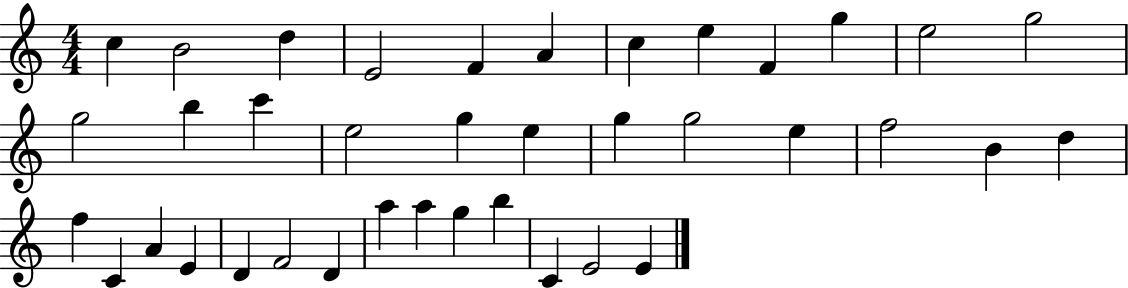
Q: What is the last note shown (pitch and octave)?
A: E4